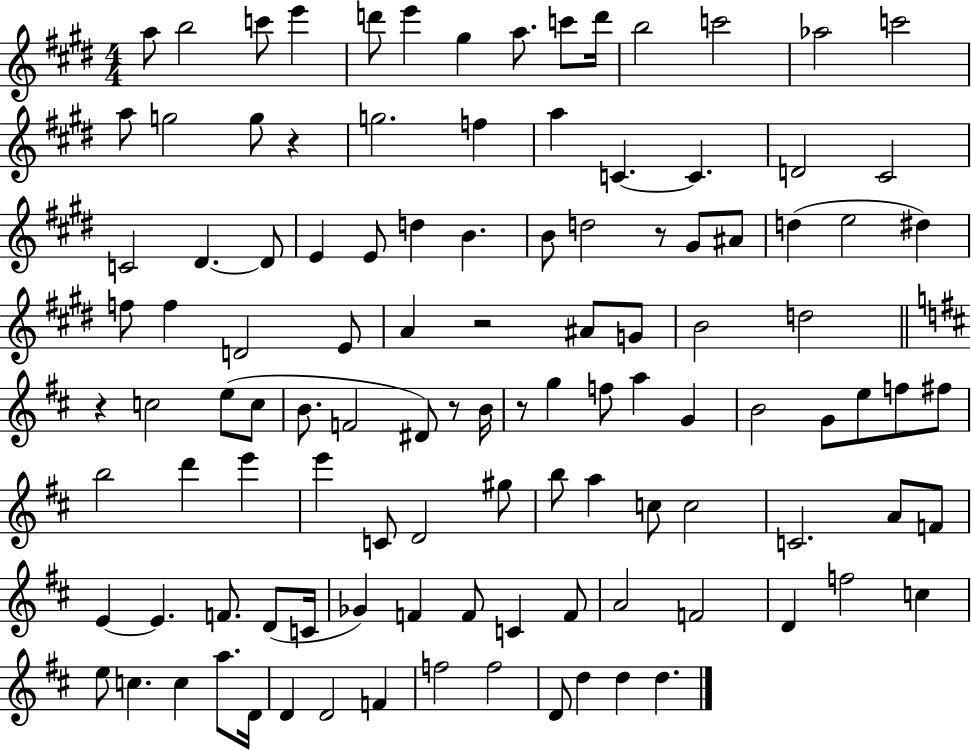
{
  \clef treble
  \numericTimeSignature
  \time 4/4
  \key e \major
  a''8 b''2 c'''8 e'''4 | d'''8 e'''4 gis''4 a''8. c'''8 d'''16 | b''2 c'''2 | aes''2 c'''2 | \break a''8 g''2 g''8 r4 | g''2. f''4 | a''4 c'4.~ c'4. | d'2 cis'2 | \break c'2 dis'4.~ dis'8 | e'4 e'8 d''4 b'4. | b'8 d''2 r8 gis'8 ais'8 | d''4( e''2 dis''4) | \break f''8 f''4 d'2 e'8 | a'4 r2 ais'8 g'8 | b'2 d''2 | \bar "||" \break \key d \major r4 c''2 e''8( c''8 | b'8. f'2 dis'8) r8 b'16 | r8 g''4 f''8 a''4 g'4 | b'2 g'8 e''8 f''8 fis''8 | \break b''2 d'''4 e'''4 | e'''4 c'8 d'2 gis''8 | b''8 a''4 c''8 c''2 | c'2. a'8 f'8 | \break e'4~ e'4. f'8. d'8( c'16 | ges'4) f'4 f'8 c'4 f'8 | a'2 f'2 | d'4 f''2 c''4 | \break e''8 c''4. c''4 a''8. d'16 | d'4 d'2 f'4 | f''2 f''2 | d'8 d''4 d''4 d''4. | \break \bar "|."
}